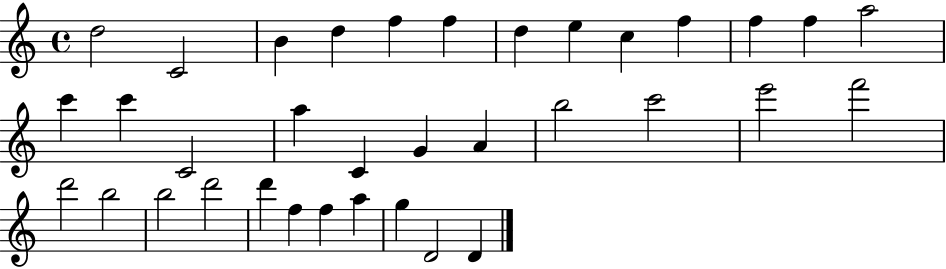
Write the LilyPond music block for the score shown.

{
  \clef treble
  \time 4/4
  \defaultTimeSignature
  \key c \major
  d''2 c'2 | b'4 d''4 f''4 f''4 | d''4 e''4 c''4 f''4 | f''4 f''4 a''2 | \break c'''4 c'''4 c'2 | a''4 c'4 g'4 a'4 | b''2 c'''2 | e'''2 f'''2 | \break d'''2 b''2 | b''2 d'''2 | d'''4 f''4 f''4 a''4 | g''4 d'2 d'4 | \break \bar "|."
}